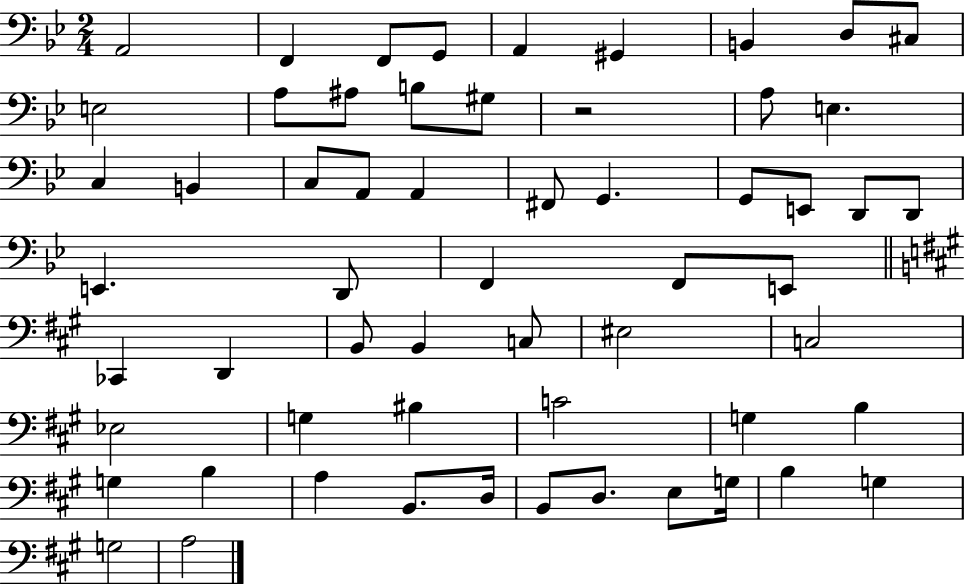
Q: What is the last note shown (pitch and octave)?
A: A3